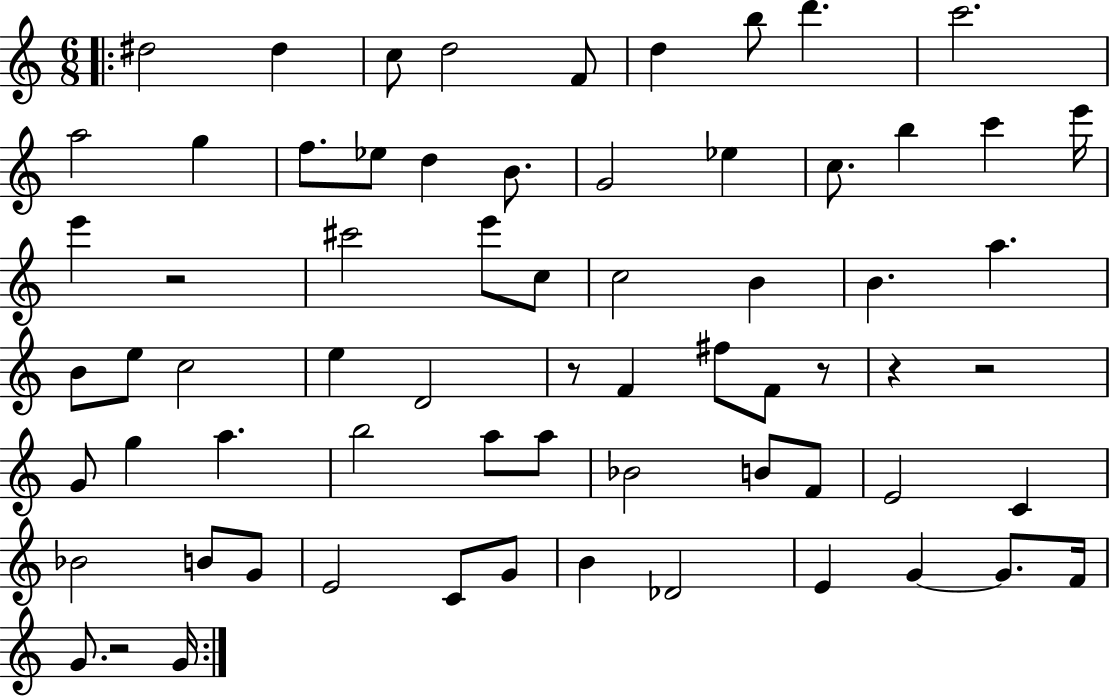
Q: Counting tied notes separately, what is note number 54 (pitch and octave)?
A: G4